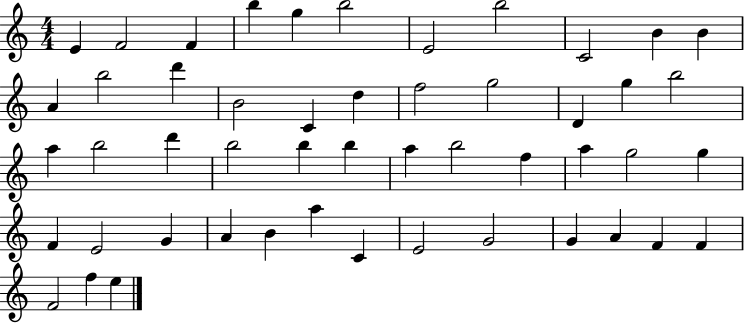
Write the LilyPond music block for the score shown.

{
  \clef treble
  \numericTimeSignature
  \time 4/4
  \key c \major
  e'4 f'2 f'4 | b''4 g''4 b''2 | e'2 b''2 | c'2 b'4 b'4 | \break a'4 b''2 d'''4 | b'2 c'4 d''4 | f''2 g''2 | d'4 g''4 b''2 | \break a''4 b''2 d'''4 | b''2 b''4 b''4 | a''4 b''2 f''4 | a''4 g''2 g''4 | \break f'4 e'2 g'4 | a'4 b'4 a''4 c'4 | e'2 g'2 | g'4 a'4 f'4 f'4 | \break f'2 f''4 e''4 | \bar "|."
}